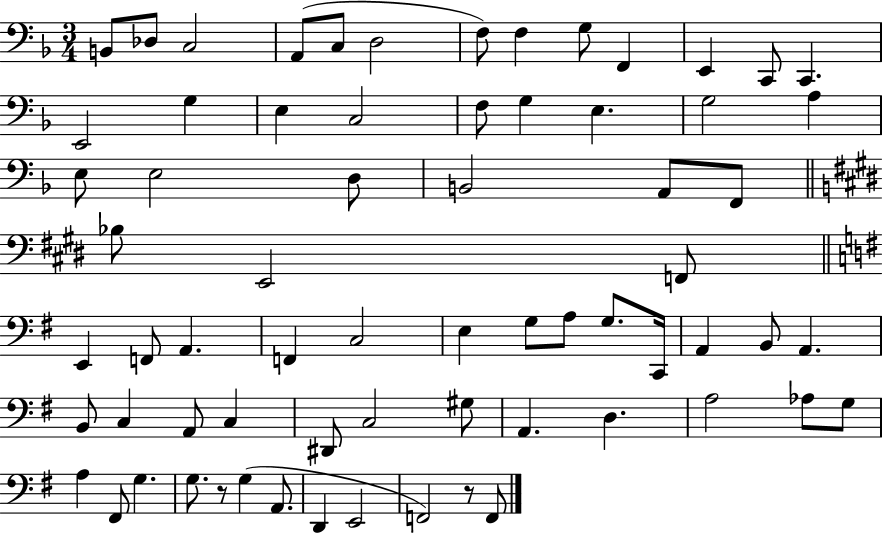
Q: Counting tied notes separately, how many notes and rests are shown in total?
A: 68